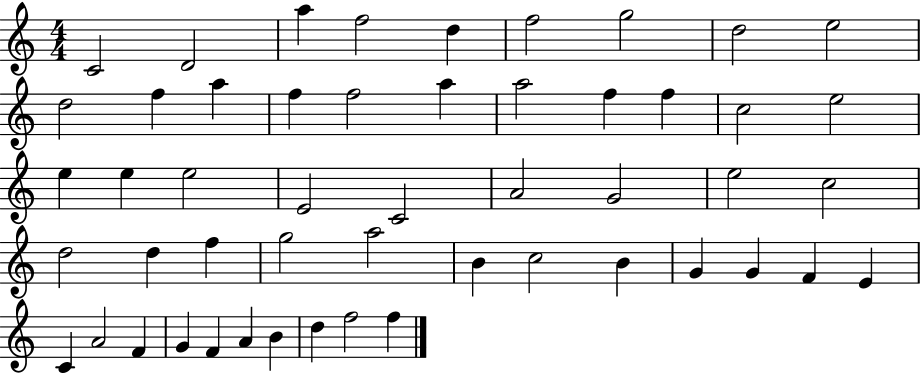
C4/h D4/h A5/q F5/h D5/q F5/h G5/h D5/h E5/h D5/h F5/q A5/q F5/q F5/h A5/q A5/h F5/q F5/q C5/h E5/h E5/q E5/q E5/h E4/h C4/h A4/h G4/h E5/h C5/h D5/h D5/q F5/q G5/h A5/h B4/q C5/h B4/q G4/q G4/q F4/q E4/q C4/q A4/h F4/q G4/q F4/q A4/q B4/q D5/q F5/h F5/q